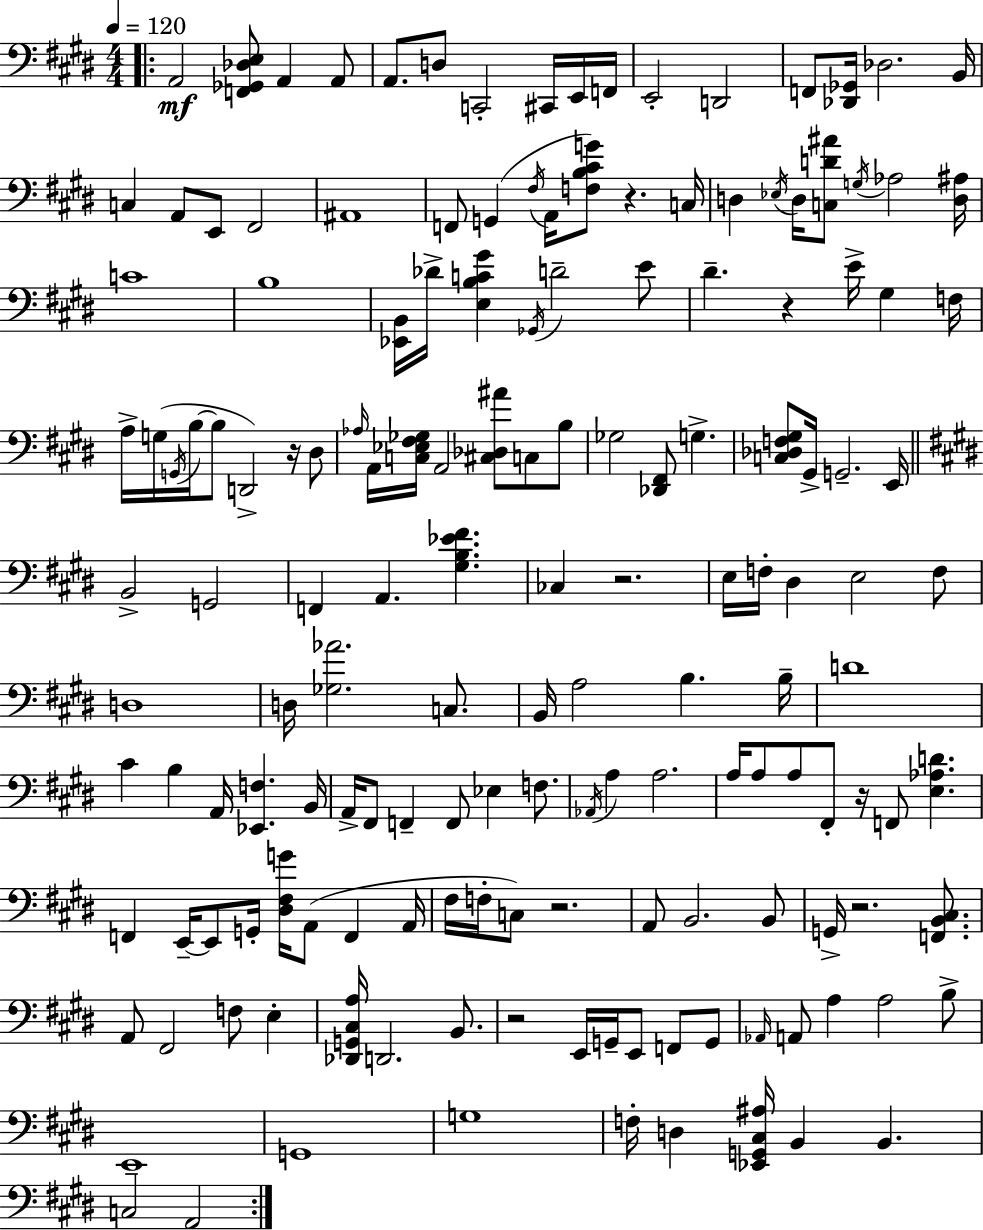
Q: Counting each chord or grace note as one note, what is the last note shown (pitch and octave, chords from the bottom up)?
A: A2